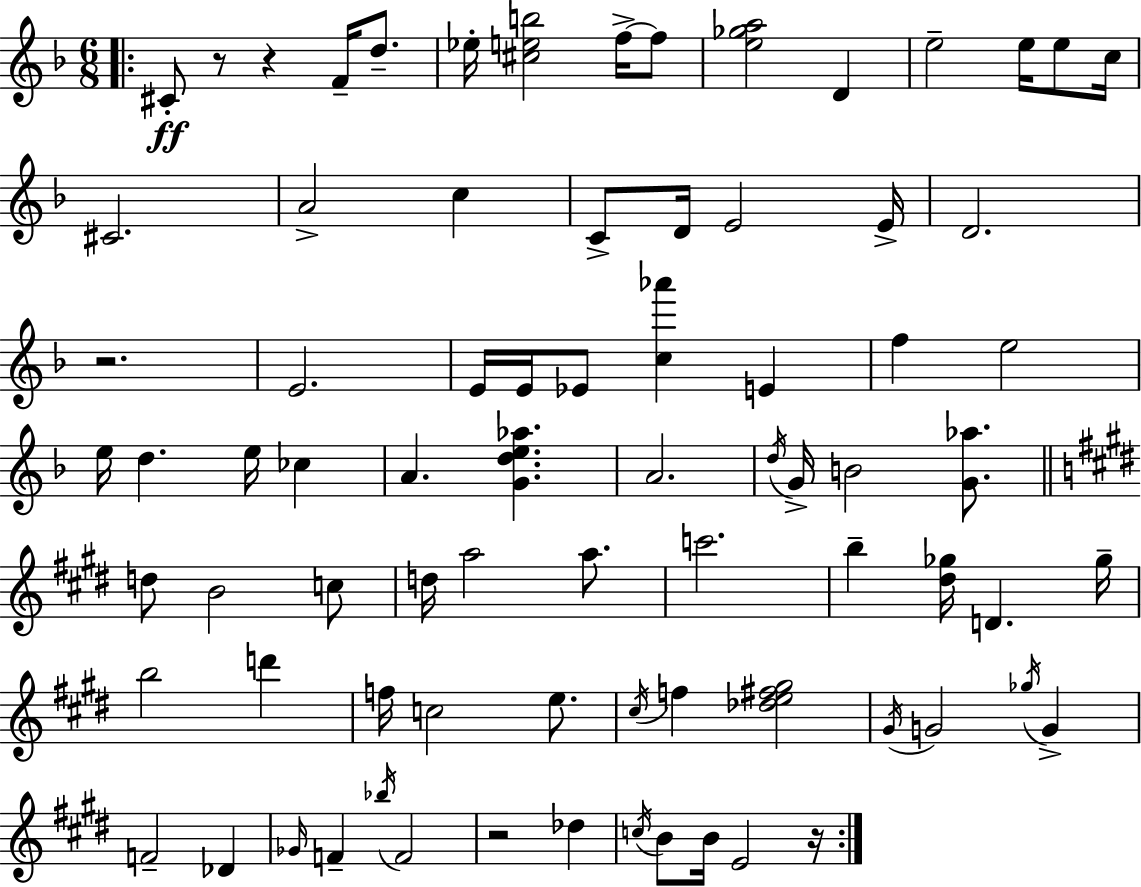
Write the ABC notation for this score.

X:1
T:
M:6/8
L:1/8
K:Dm
|: !ff!.^C z z2 !tenuto!F/2 !tenuto!d3/2 | ._e/2 [^c=e=b]4 !accent!f/2- f | [e_ga]4 D2 | !tenuto!e4 e/2 e c/2 |
^C6 | !accent!A4 c2 | !accent!C D/2 E4 !accent!E/2 | D6 |
z6 | E6 | E/2 E/2 _E [c_a']2 =E2 | f2 e4 |
e/2 d3 e/2 _c2 | A3 [Gde_a]3 | A6 | {/d/2} !accent!G/2 =B4 [G_a]3/2 ||
K:E
=d B4 =c | =d/2 a4 a3/2 | =c'6 | !tenuto!b2 [d_g]/2 =D3 !tenuto!_g/2 |
b4 =d'2 | =f/2 =c4 e3/2 | {/c/2} =f2 [_de^fg]4 | {/G/2} =G4 {/_g/2} !accent!=G2 |
!tenuto!=F4 _D2 | {_G/2} !tenuto!=F2 {/_b/2} =F4 | z4 _d2 | {/=c/2} B B/2 E4 z/2 :|